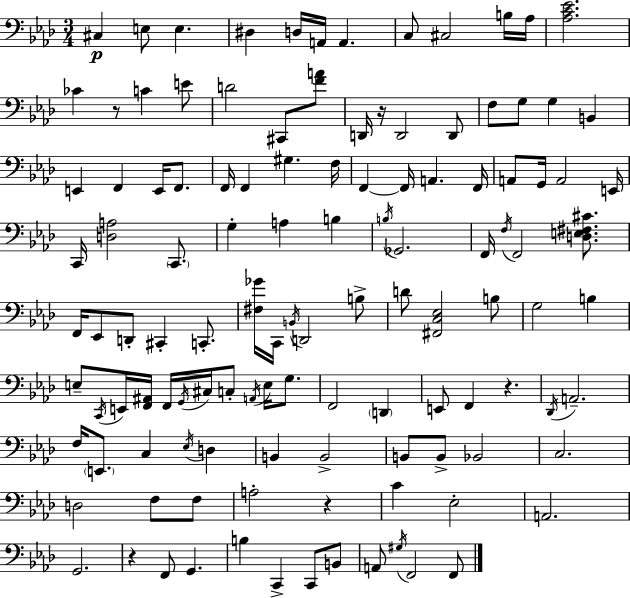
X:1
T:
M:3/4
L:1/8
K:Ab clef=bass
!p!^C,2 =E, =E,3 | ^D,2 =D,/2 =A,,/2 =A,,3 | C, ^C,4 =B,/2 A,/2 | [A,CE]6 |
_C2 z =C2 =E | =D4 ^C,, [F=A] | =D,,/2 z/2 =D,,4 =D,, | F, G, G,2 =B,,2 |
=E,,2 F,,2 =E,,/2 F,,3/2 | F,,/2 F,,2 ^G,3 F,/2 | F,,2- F,,/2 =A,,3 F,,/2 | =A,, G,,/2 =A,,4 =E,,/2 |
C,,/2 [=D,=A,]4 C,,3/2 | .G,2 =A,2 =B,2 | {/=B,/2} _G,,6 | F,,/2 {/F,/2} F,,4 [=D,=E,^F,^C]3/2 |
F,,/2 E,, .=D,, .^C,,2 .=C,,3/2 | [^F,_G]/2 C,,/2 {/=B,,/2} =D,,4 !accent!=B, | =D [^F,,C,E,]4 =B, | G,4 =B,2 |
!tenuto!=E, {/C,,/2} =E,,/2 [F,,^A,,]/2 F,,/2 {/G,,/2} ^C,/2 .=C, {/=A,,/2} =E,/2 G,3/2 | F,,4 =D,,2 | =E,, F,,2 z3 | {/D,,/2} !tenuto!=A,,6 |
F,/2 =E,,3/2 C,2 {/_E,/2} =D,2 | =B,,2 !accent!=B,,4 | =B,, !accent!=B,, _B,,4 | C,6 |
=D,4 F, F, | .=A,4 z2 | C2 .E,4 | =A,,6 |
G,,6 | z2 F,, G,,3 | =B,2 !accent!C,,2 C,, =B,, | =A,, {/^G,/2} F,,4 F,, |]